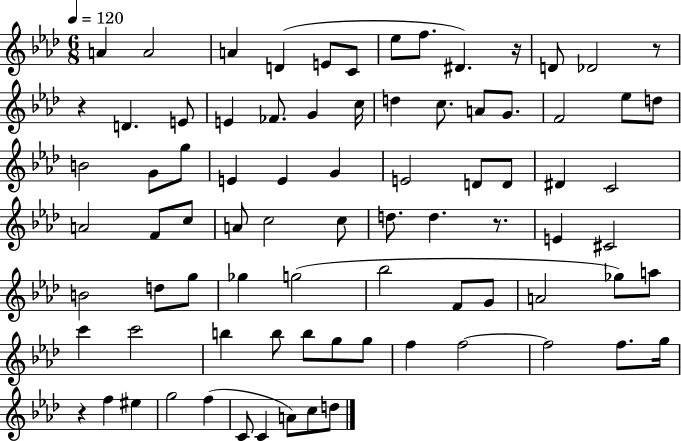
A4/q A4/h A4/q D4/q E4/e C4/e Eb5/e F5/e. D#4/q. R/s D4/e Db4/h R/e R/q D4/q. E4/e E4/q Fb4/e. G4/q C5/s D5/q C5/e. A4/e G4/e. F4/h Eb5/e D5/e B4/h G4/e G5/e E4/q E4/q G4/q E4/h D4/e D4/e D#4/q C4/h A4/h F4/e C5/e A4/e C5/h C5/e D5/e. D5/q. R/e. E4/q C#4/h B4/h D5/e G5/e Gb5/q G5/h Bb5/h F4/e G4/e A4/h Gb5/e A5/e C6/q C6/h B5/q B5/e B5/e G5/e G5/e F5/q F5/h F5/h F5/e. G5/s R/q F5/q E#5/q G5/h F5/q C4/e C4/q A4/e C5/e D5/e